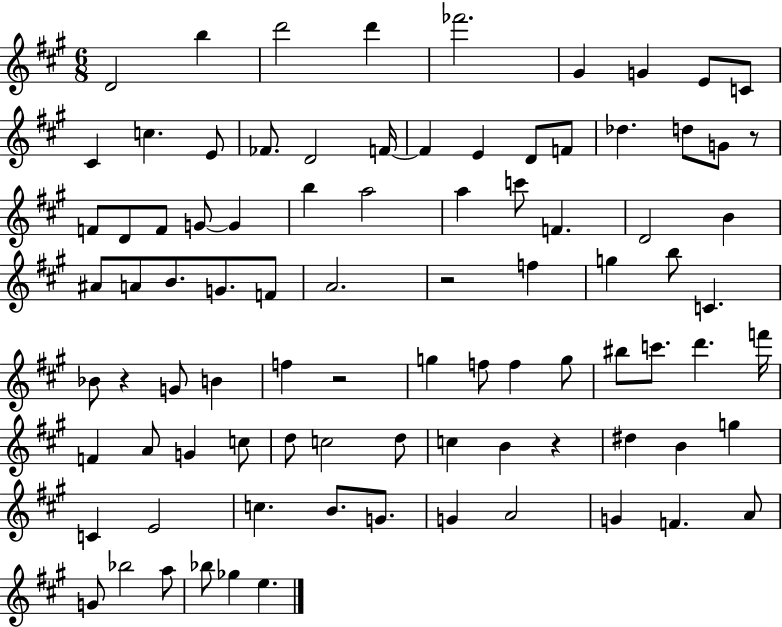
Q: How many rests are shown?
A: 5